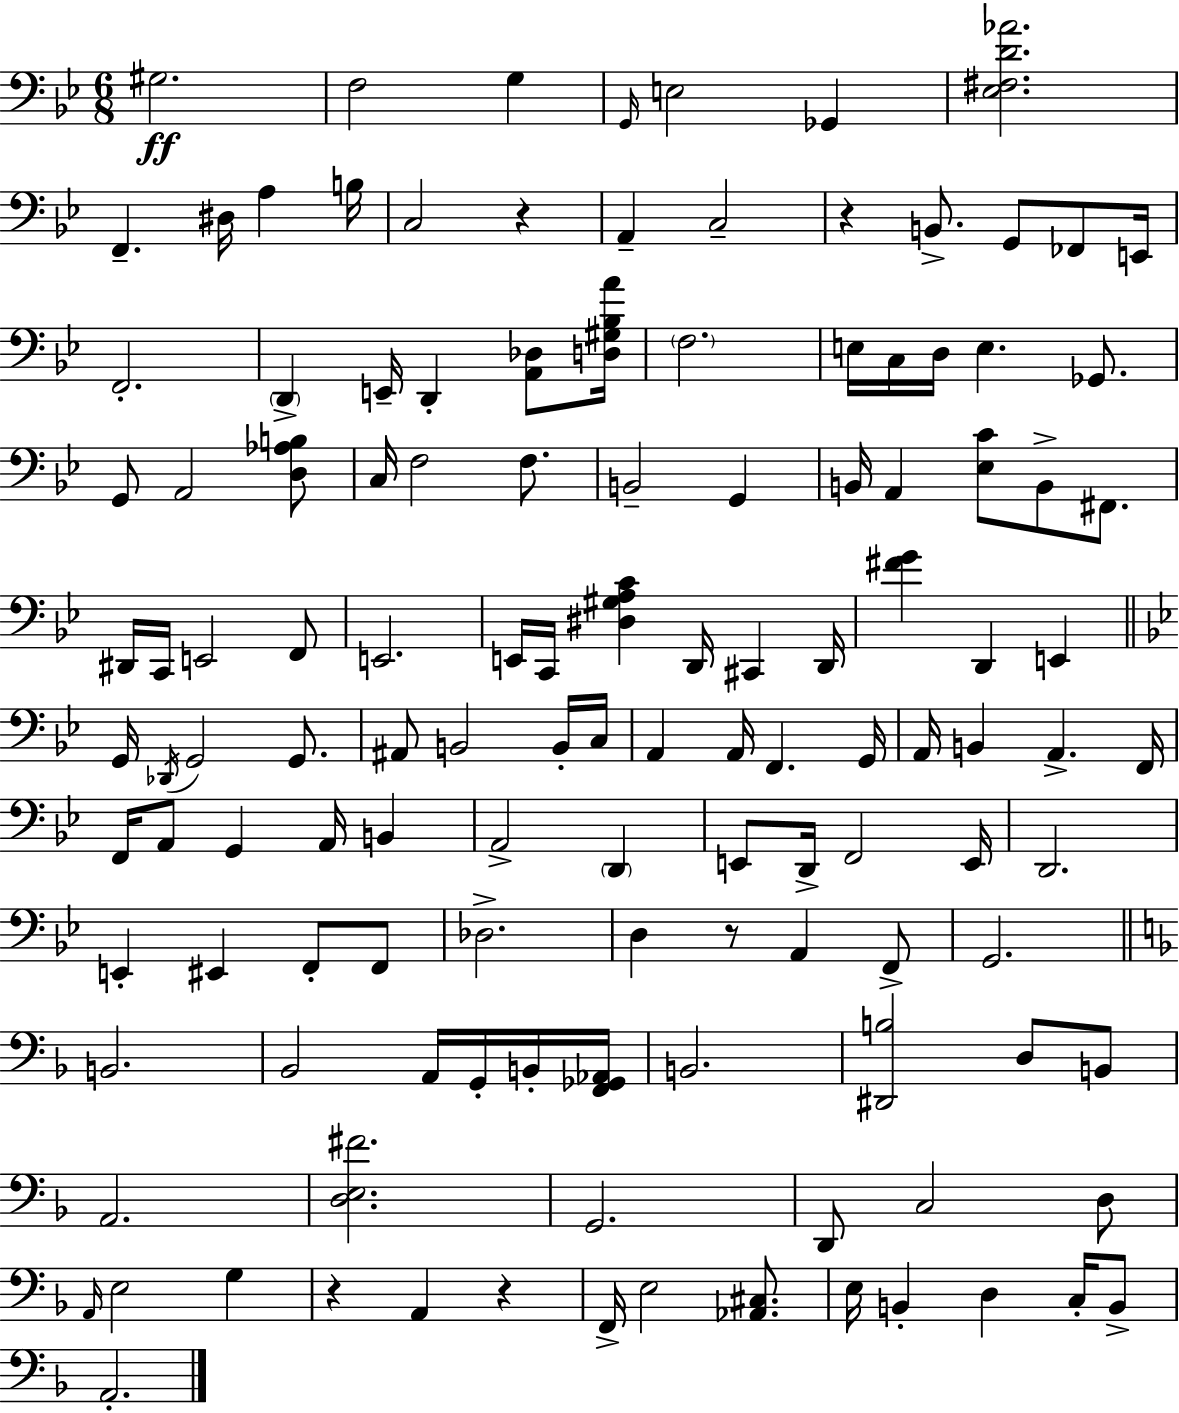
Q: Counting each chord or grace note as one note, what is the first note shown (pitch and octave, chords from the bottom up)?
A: G#3